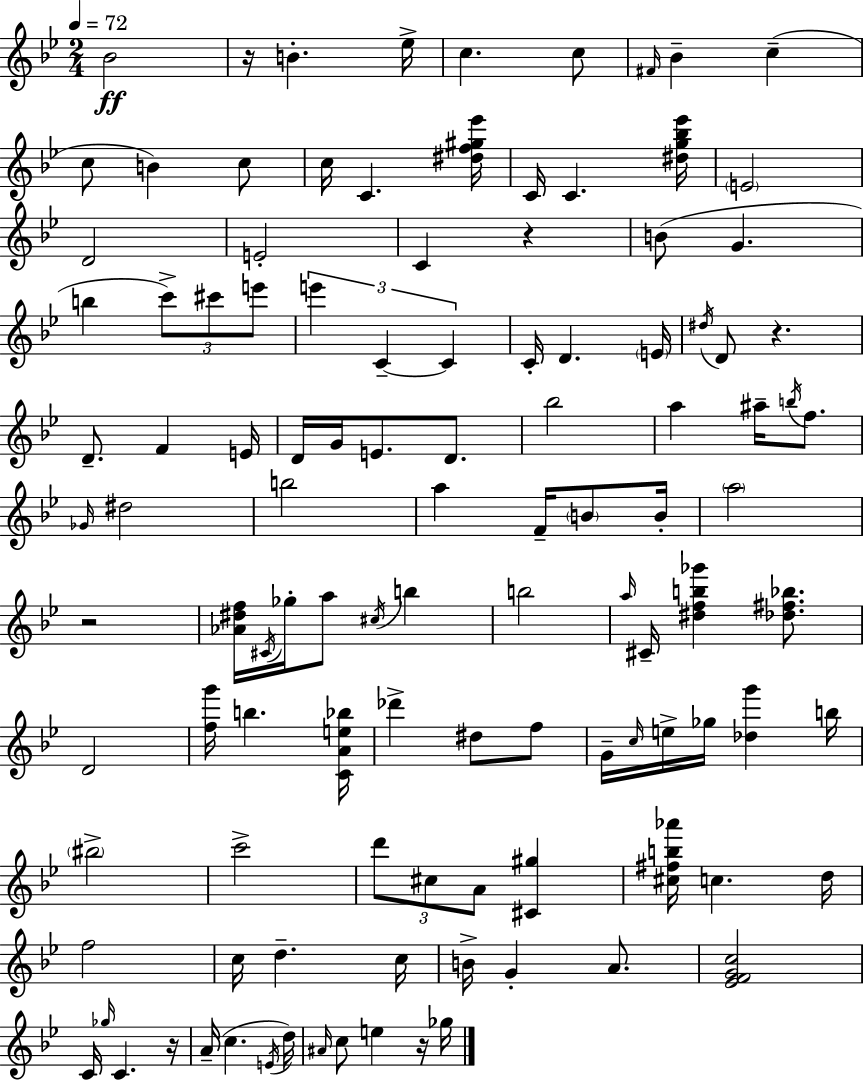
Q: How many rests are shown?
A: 6